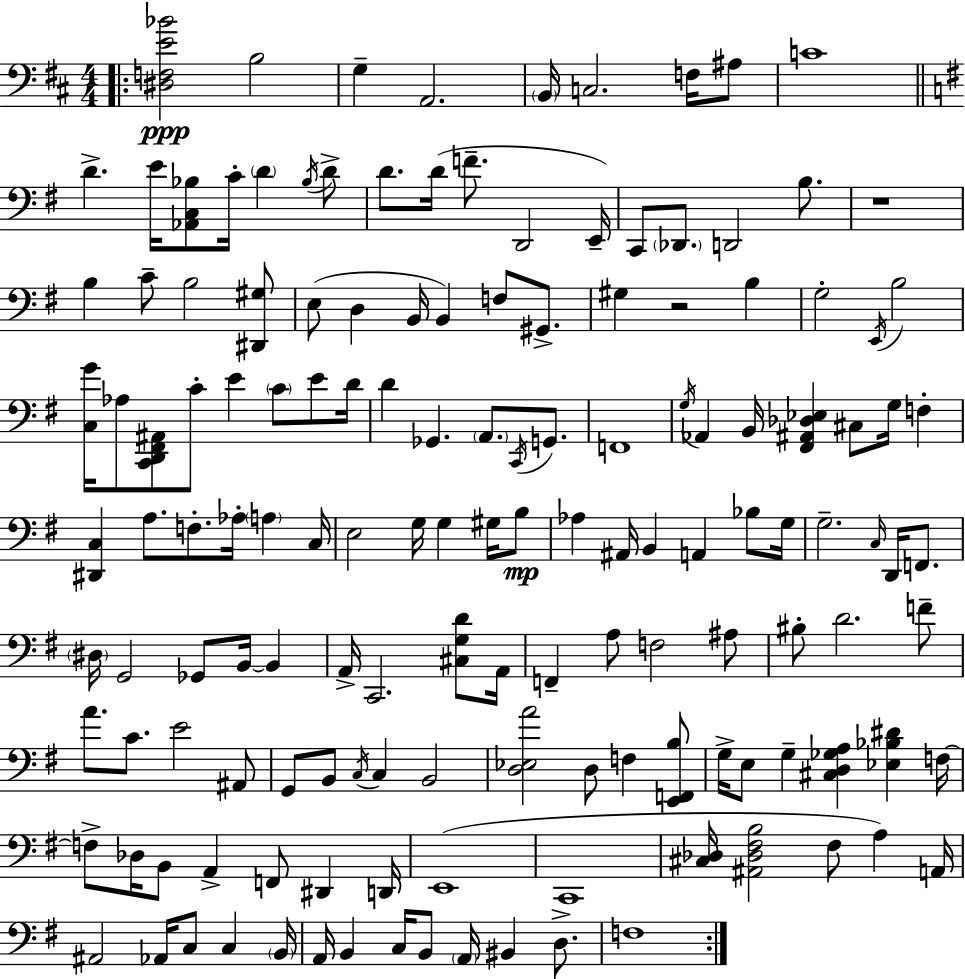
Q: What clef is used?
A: bass